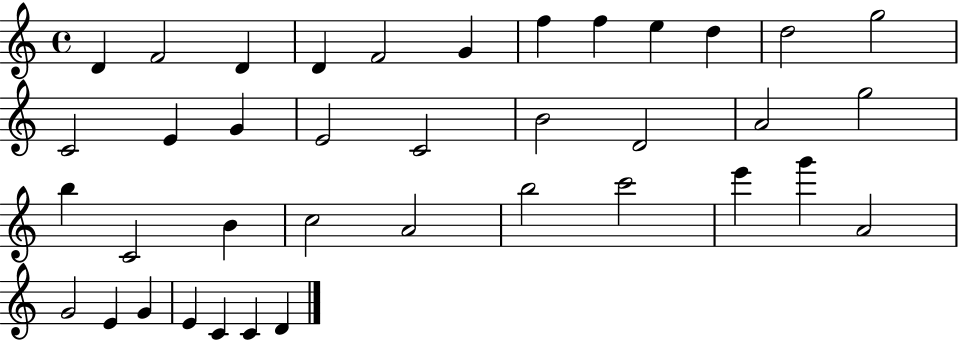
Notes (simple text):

D4/q F4/h D4/q D4/q F4/h G4/q F5/q F5/q E5/q D5/q D5/h G5/h C4/h E4/q G4/q E4/h C4/h B4/h D4/h A4/h G5/h B5/q C4/h B4/q C5/h A4/h B5/h C6/h E6/q G6/q A4/h G4/h E4/q G4/q E4/q C4/q C4/q D4/q